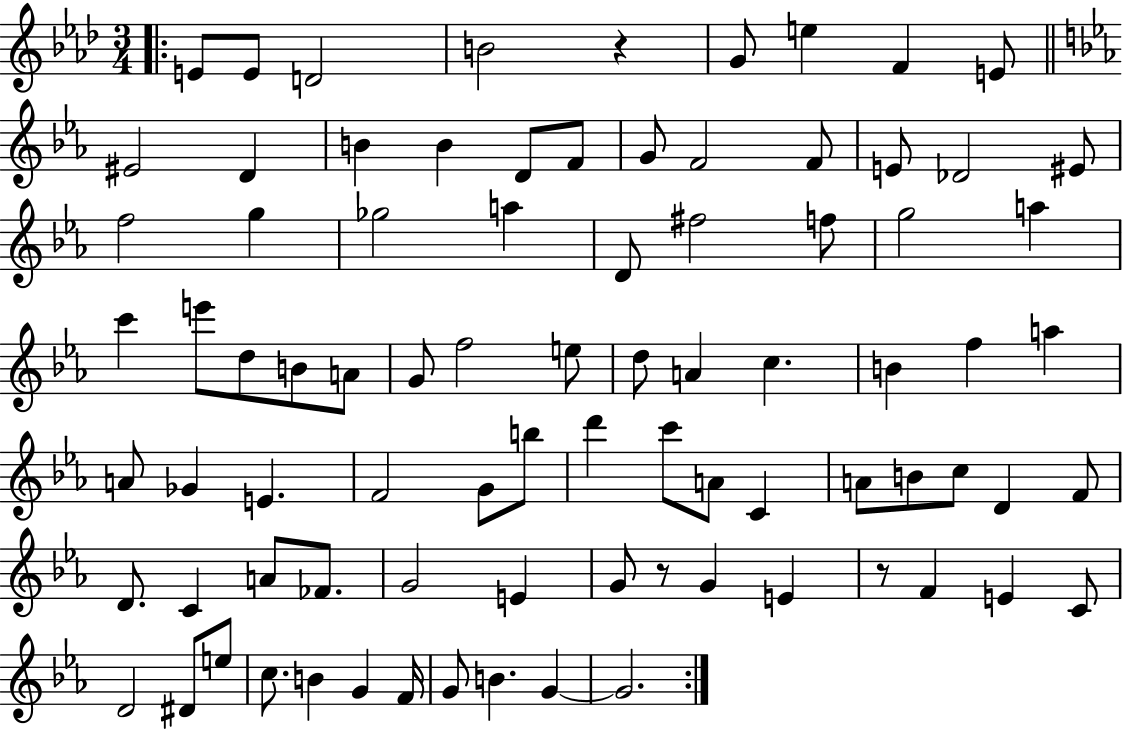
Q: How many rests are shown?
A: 3